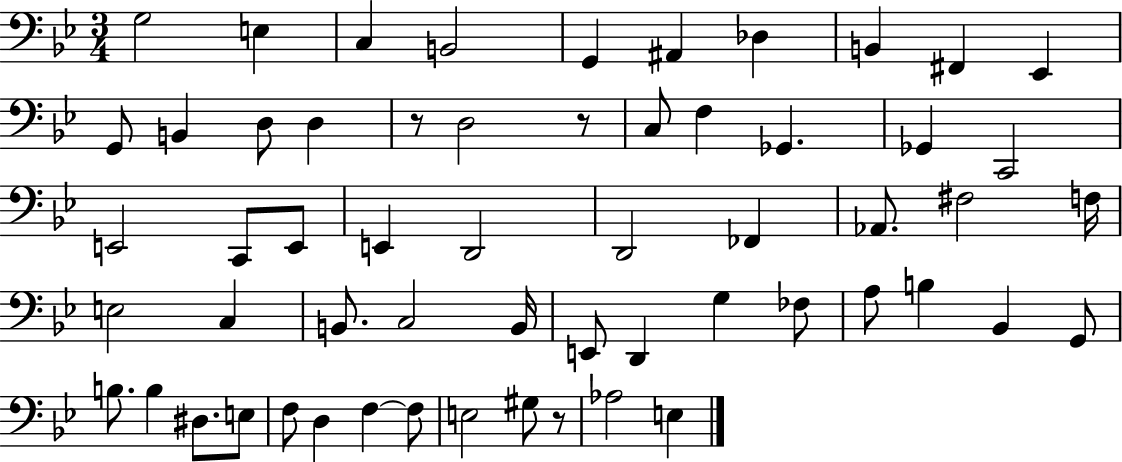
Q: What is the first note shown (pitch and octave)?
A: G3